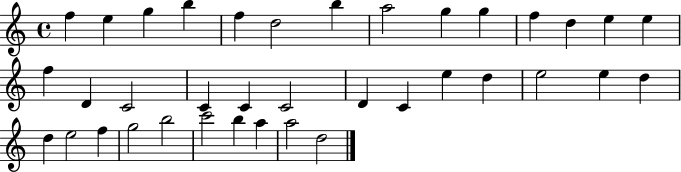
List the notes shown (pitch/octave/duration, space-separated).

F5/q E5/q G5/q B5/q F5/q D5/h B5/q A5/h G5/q G5/q F5/q D5/q E5/q E5/q F5/q D4/q C4/h C4/q C4/q C4/h D4/q C4/q E5/q D5/q E5/h E5/q D5/q D5/q E5/h F5/q G5/h B5/h C6/h B5/q A5/q A5/h D5/h